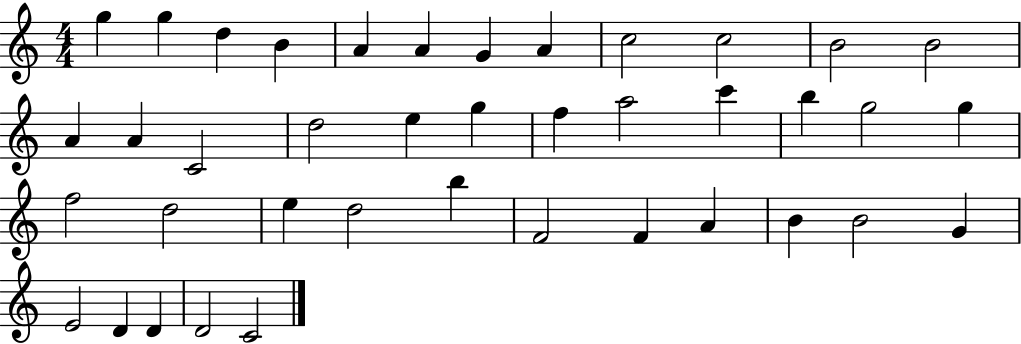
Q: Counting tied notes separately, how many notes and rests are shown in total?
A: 40